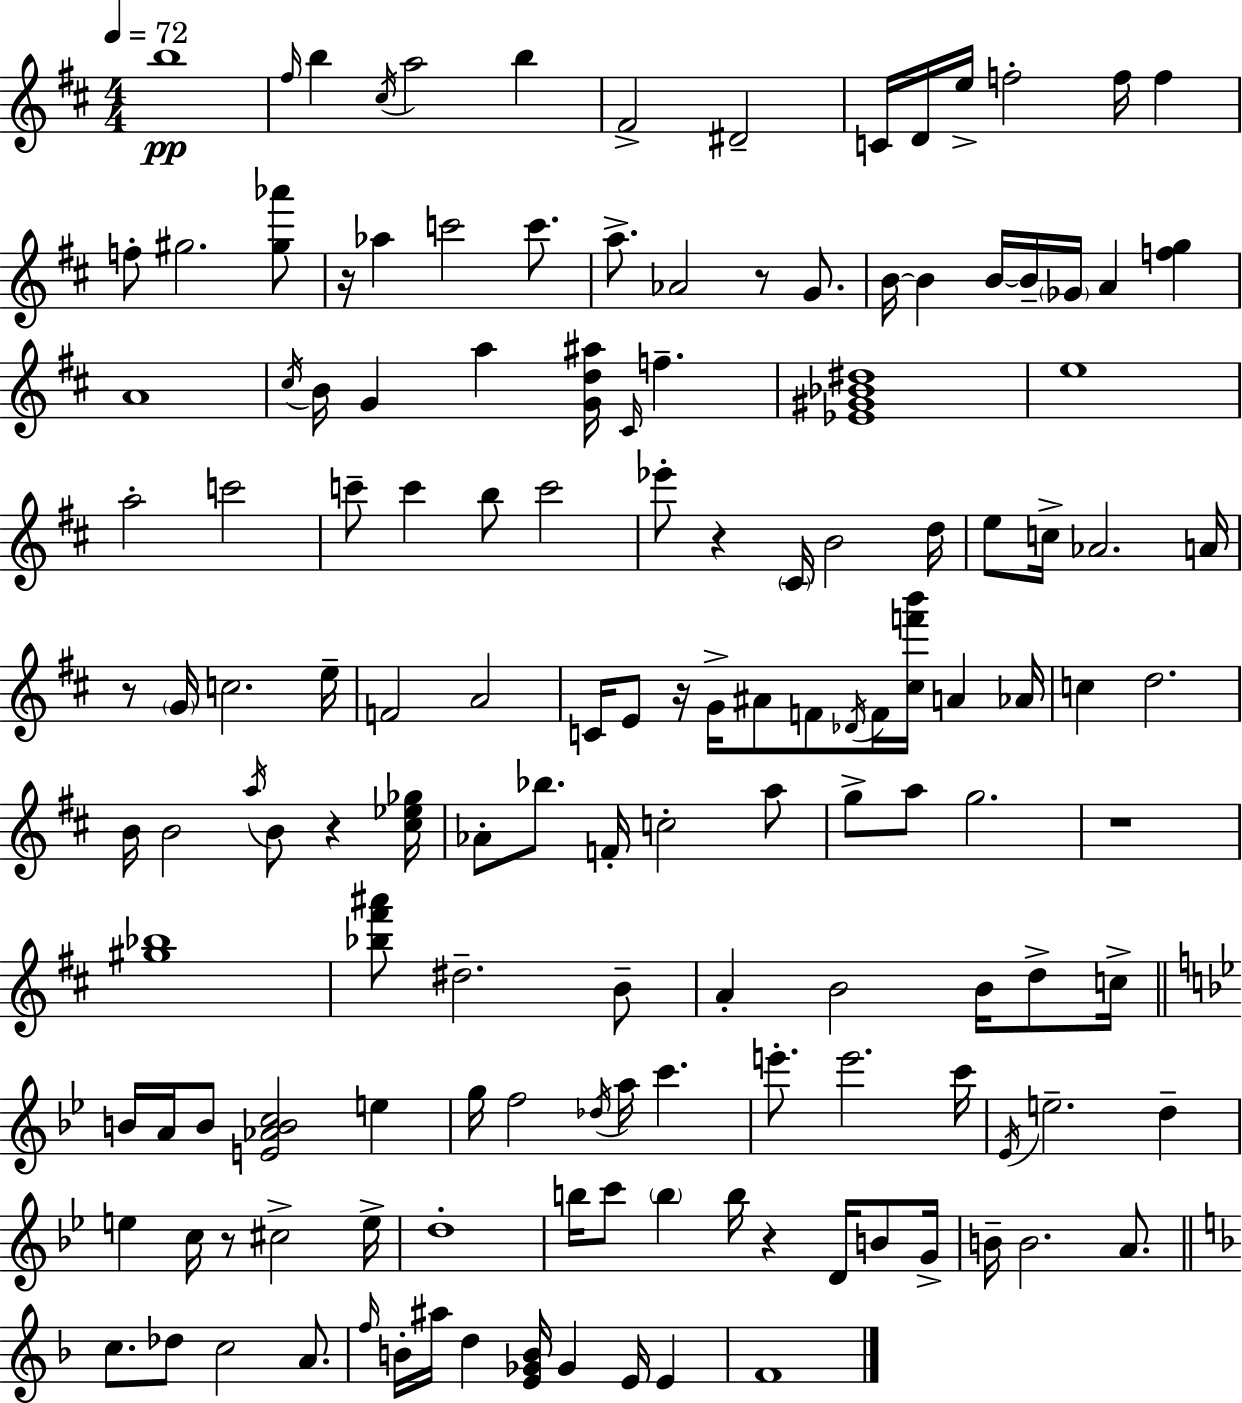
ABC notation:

X:1
T:
M:4/4
L:1/8
Q:1/4=72
K:D
!pp!b8 | {f/2} b2 {/c/2} a4 b2 | !accent!F4 !tenuto!^D4 | =C/2 D/2 !accent!e/2 .=f4 =f/2 =f2 |
.=f ^g6 [^g_a'] | z/2 _a2 =c'4 =c'3/2 | !accent!a3/2 _A4 z G3/2 | B/2- B2 B/2- !tenuto!B/2 _G/2 A2 [=f=g]2 |
A8 | {/c/2} B/2 G2 a2 [Gd^a]/2 {C/2} !tenuto!=f3 | [_E^G_B^d]8 | e8 |
.a4 =c'4 | !tenuto!=c' =c'2 b =c'4 | ._e' z2 C/2 B4 d/2 | e !accent!=c/2 _A6 =A/2 |
z G/2 =c6 !tenuto!e/2 | =F4 A4 | =C/2 E z/2 !accent!G/2 ^A =F {/_D/2} =F/2 [^c=f'b']/2 =A2 _A/2 | =c2 d6 |
B/2 B4 {/a/2} B z2 [c_e_g]/2 | ._A _b3/2 .=F/2 .=c4 =a | !accent!g a g6 | z8 |
[^g_b]8 | [_bf'^a'] !tenuto!^d6 !tenuto!=B | .A2 B4 B/2 !accent!d !accent!=c/2 ||
K:Gm
=B/2 A/2 =B [=E_A=Bc]4 =e2 | g/2 f4 {/_d/2} a/2 c'3 | .=e'3/2 =e'6 c'/2 | {/E/2} !tenuto!=e6 !tenuto!d2 |
=e2 c/2 z !accent!^c4 !accent!=e/2 | .d8 | =b/2 c' =b2 =b/2 z2 D/2 =B !accent!G/2 | !tenuto!=B/2 =B6 A3/2 ||
K:Dm
c3/2 _d c4 A3/2 | {f/2} .=B/2 ^a/2 d2 [E_G=B]/2 _G2 E/2 E2 | F8 |]